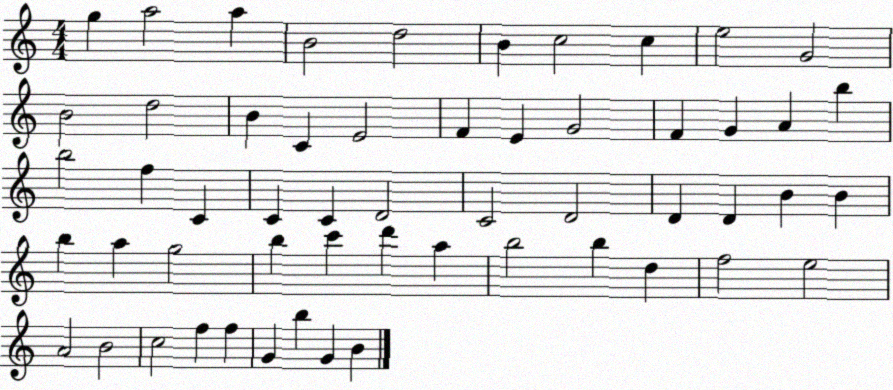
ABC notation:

X:1
T:
M:4/4
L:1/8
K:C
g2 a4 a2 | B4 d4 | B2 c4 c2 | e4 G4 |
B4 d4 | B2 C2 E4 | F2 E2 G4 | F2 G2 A2 b2 |
b4 f2 C2 | C2 C2 D4 | C4 D4 | D2 D2 B2 B2 |
b2 a2 g4 | b2 c'2 d'2 a2 | b4 b2 d2 | f4 e4 |
A4 B4 | c4 f2 f2 | G2 b2 G2 B2 |]